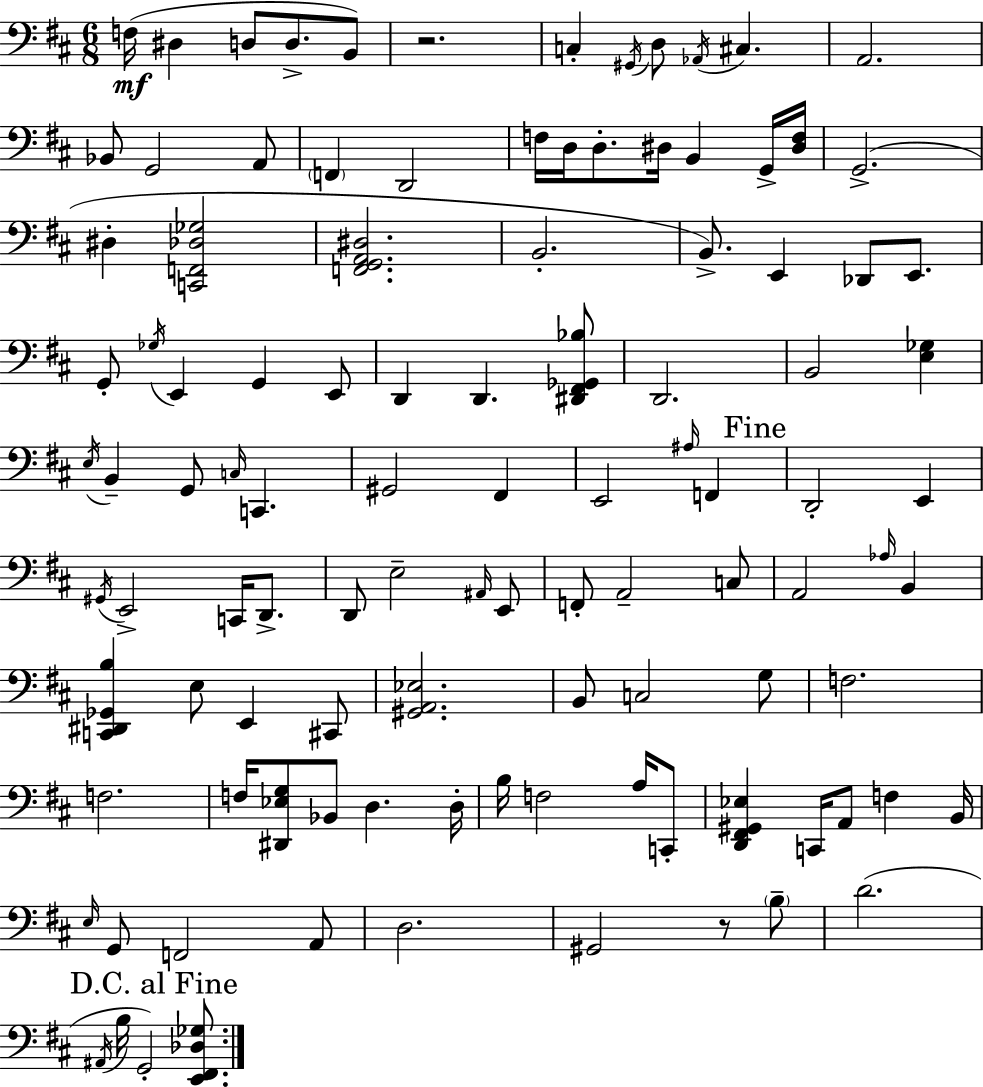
X:1
T:
M:6/8
L:1/8
K:D clef=bass
(!mf!=F,/2 ^D,2 =D, !accent!=D,3/2 B,,) | z6 | .=C,2 {/^G,,/2} D, {/_A,,/2} ^C,3 | A,,6 |
_B,, G,,4 A,, | =F,,2 D,,4 | =F,/2 D,/2 .D,3/2 ^D,/2 B,,2 !accent!G,,/2 [^D,=F,]/2 | (!accent!G,,6 |
.^D,2 [=C,,=F,,_D,_G,]4 | [=F,,G,,A,,^D,]6 | .B,,6 | !accent!B,,3/2) E,,2 _D,, E,,3/2 |
.G,, {/_G,/2} E,,2 =G,,2 E,, | D,,2 D,,3 [^D,,F,,_G,,_B,] | D,,6 | B,,4 [E,_G,]2 |
{/E,/2} !tenuto!B,,2 G,, {=C,/2} =C,,3 | ^G,,4 F,,2 | E,,4 {^A,/2} =F,,2 "^Fine"| .D,,4 E,,2 |
{/^G,,/2} !accent!E,,4 =C,,/2 !accent!D,,3/2 | D,, !tenuto!E,4 {^A,,/2} E,, | .=F,, !tenuto!A,,4 =C, | A,,4 {_A,/2} B,,2 |
[=C,,^D,,_G,,B,]2 E, E,,2 ^C,, | [^G,,A,,_E,]6 | B,, =C,4 G, | =F,6 |
=F,6 | =F,/2 [^D,,_E,G,] _B,, =D,3 .=D,/2 | B,/2 =F,4 A,/2 .=C,, | [D,,F,,^G,,_E,]2 =C,,/2 A,, =F,2 B,,/2 |
{E,/2} G,, =F,,4 A,, | D,6 | ^G,,4 z !tenuto!B, | (D6 |
{/^A,,/2} B,/2 .G,,4) [E,,F,,_D,_G,]3/2 "^D.C. al Fine"|]